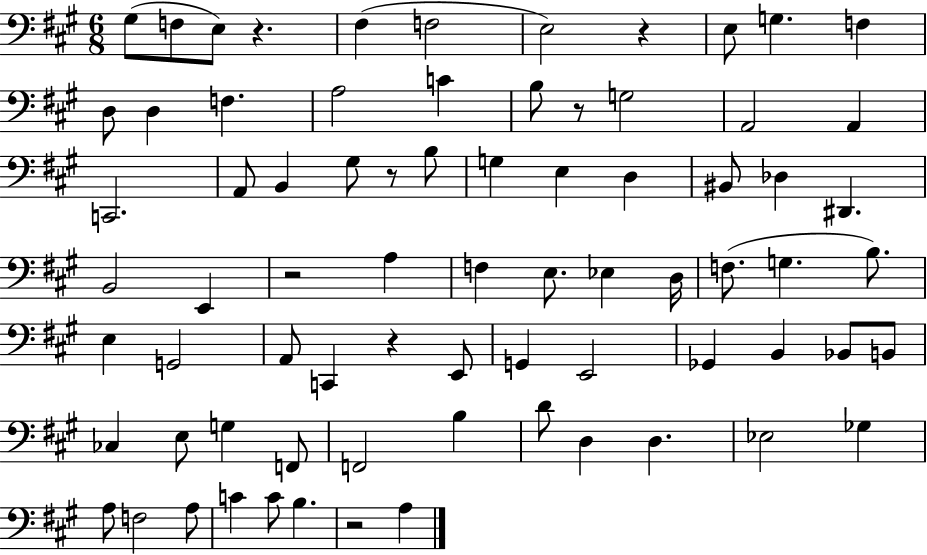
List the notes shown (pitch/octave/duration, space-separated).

G#3/e F3/e E3/e R/q. F#3/q F3/h E3/h R/q E3/e G3/q. F3/q D3/e D3/q F3/q. A3/h C4/q B3/e R/e G3/h A2/h A2/q C2/h. A2/e B2/q G#3/e R/e B3/e G3/q E3/q D3/q B#2/e Db3/q D#2/q. B2/h E2/q R/h A3/q F3/q E3/e. Eb3/q D3/s F3/e. G3/q. B3/e. E3/q G2/h A2/e C2/q R/q E2/e G2/q E2/h Gb2/q B2/q Bb2/e B2/e Cb3/q E3/e G3/q F2/e F2/h B3/q D4/e D3/q D3/q. Eb3/h Gb3/q A3/e F3/h A3/e C4/q C4/e B3/q. R/h A3/q